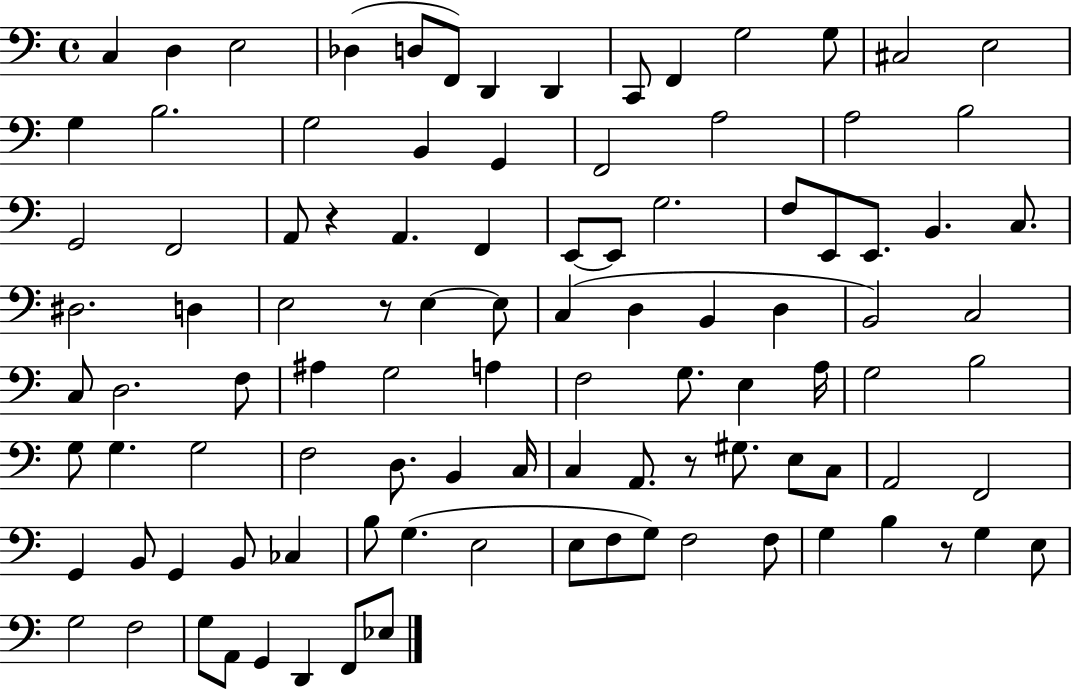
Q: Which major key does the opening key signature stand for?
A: C major